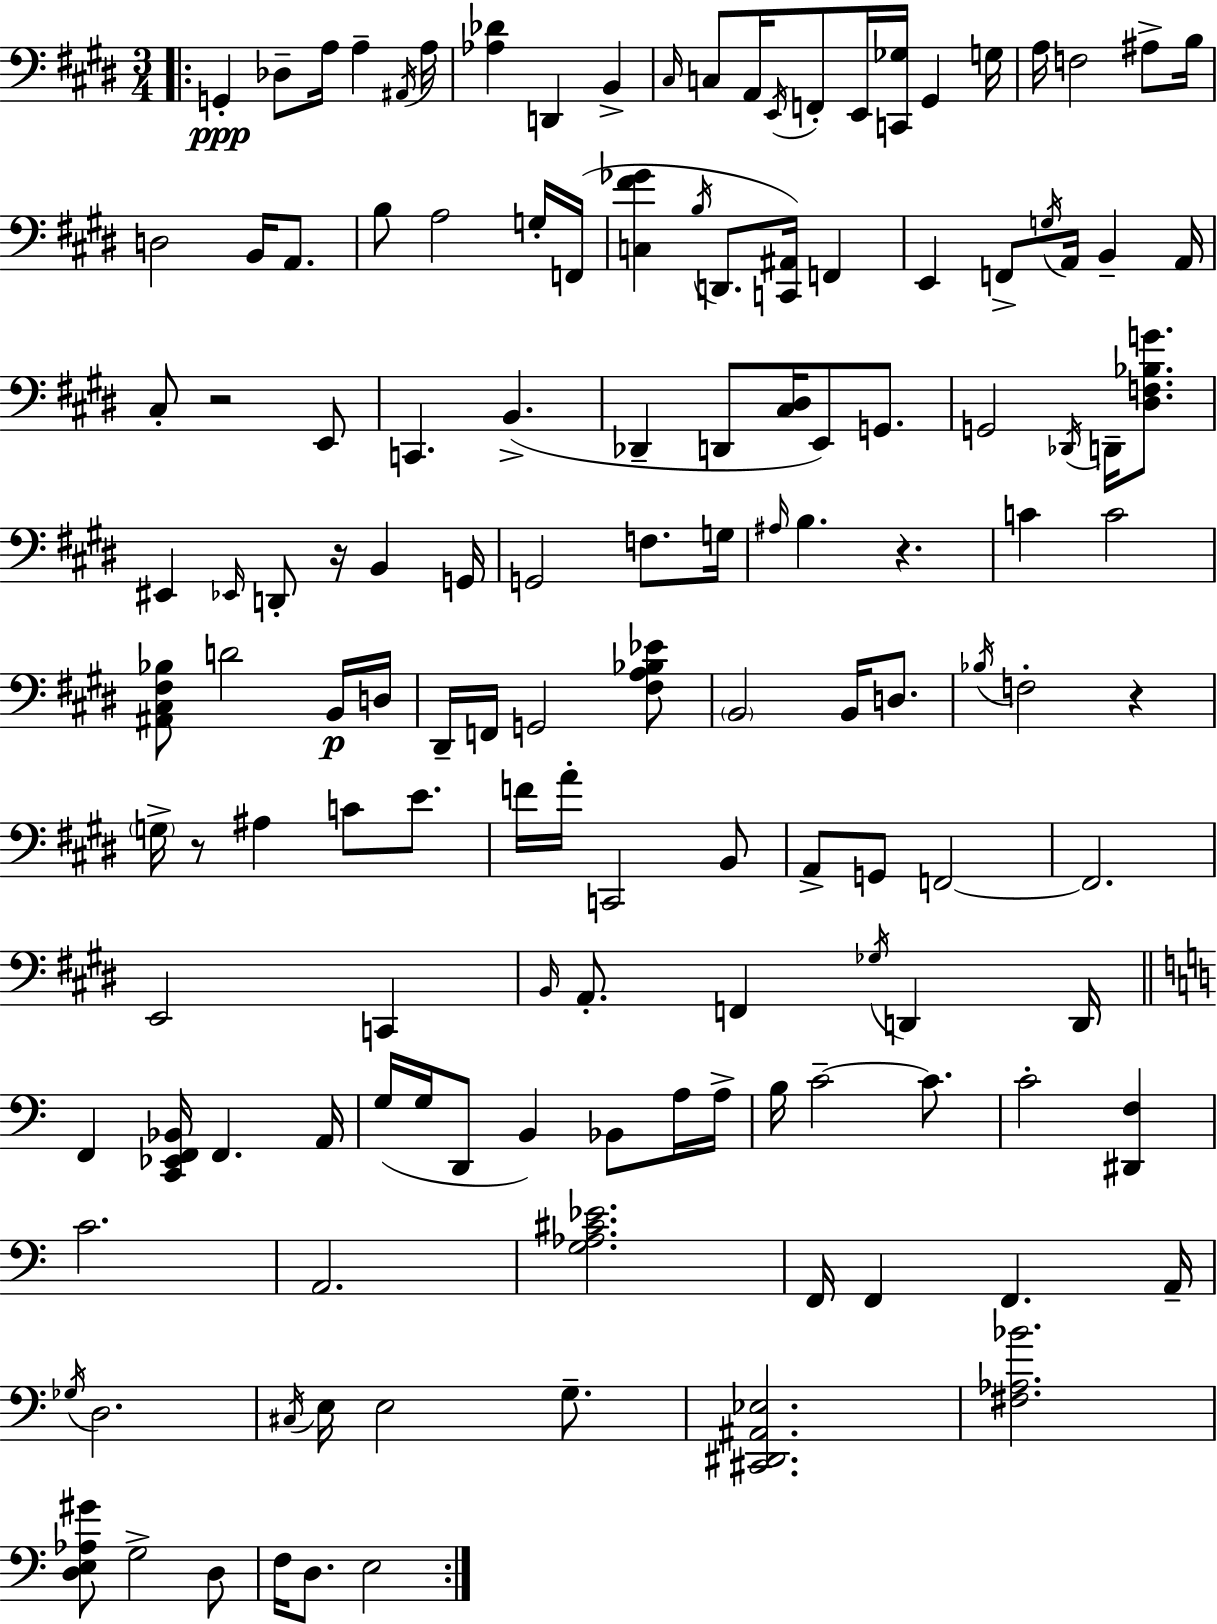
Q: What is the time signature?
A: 3/4